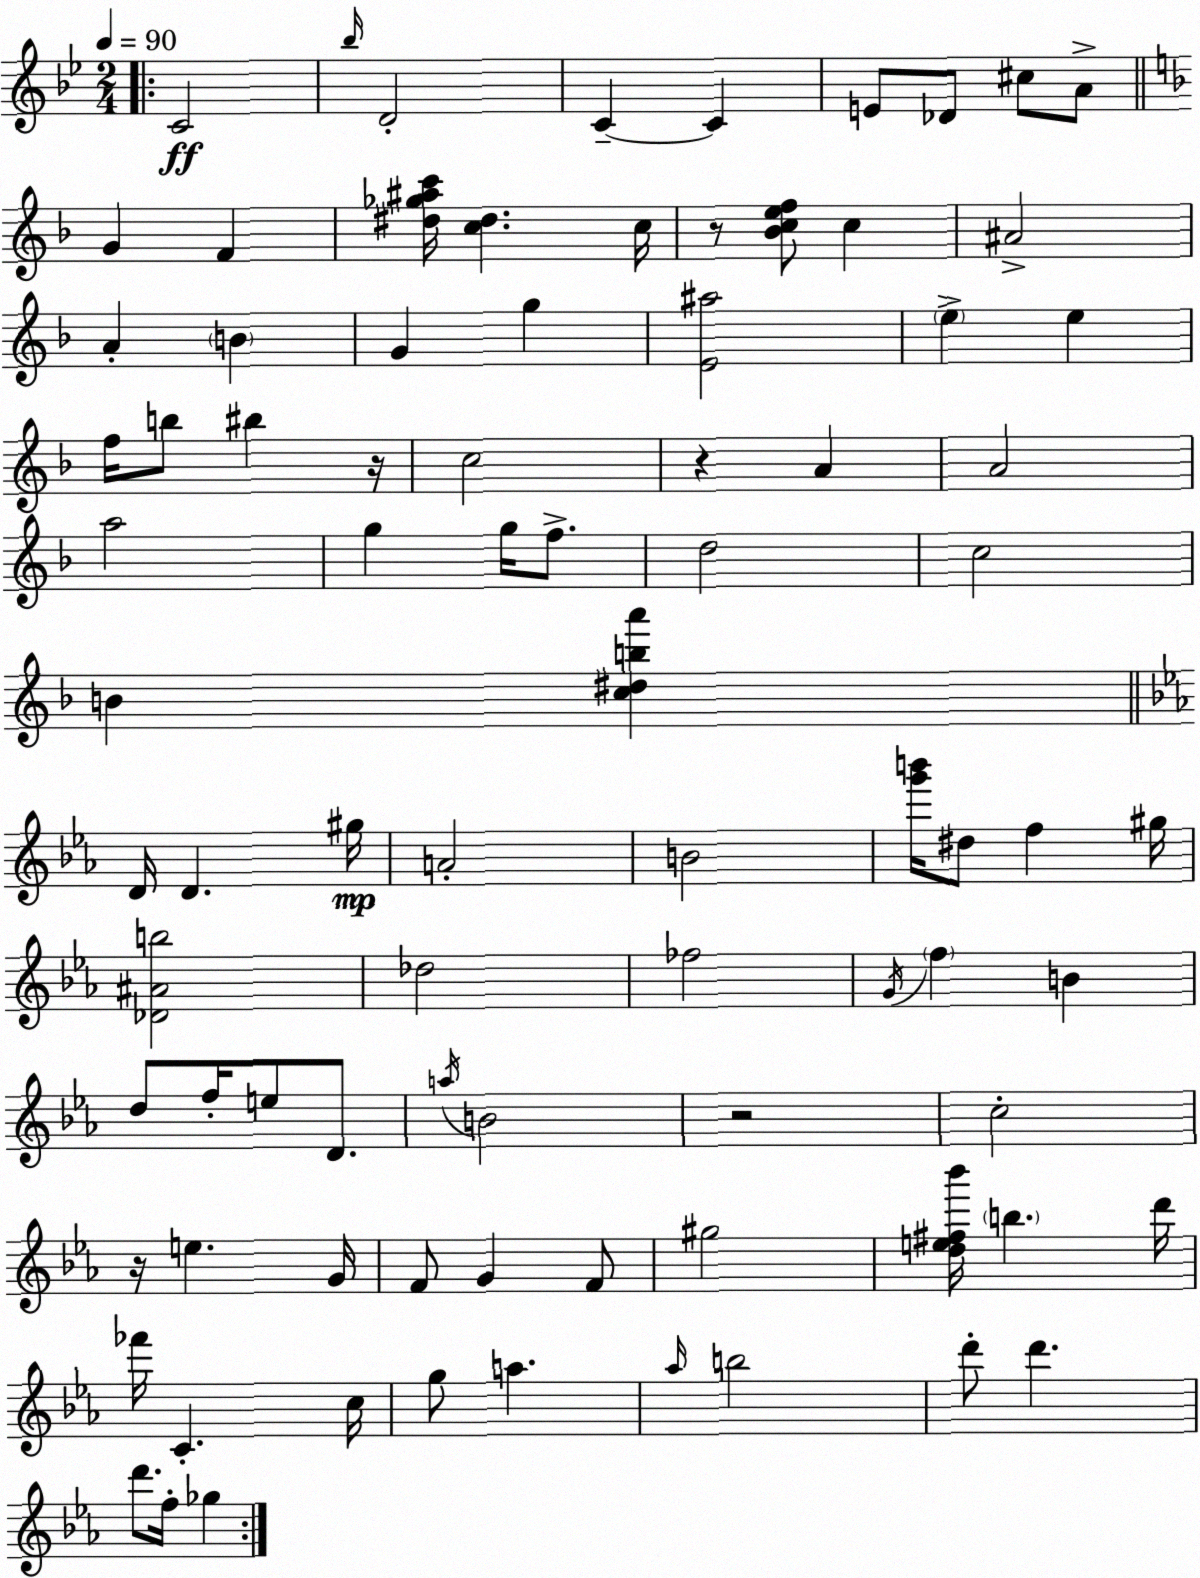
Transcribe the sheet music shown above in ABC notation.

X:1
T:
M:2/4
L:1/8
Q:1/4=90
K:Bb
|: !ff!C4 | {b/2} .D4 | !tenuto!C2- C2 | =E _D ^c !accent!A ||
K:F
G2 F2 | [^d_g^ac']/2 [c^d]3 c/2 | z [Bcef] c2 | !accent!^A4 |
.A2 =B2 | G2 g2 | [E^a]4 | !accent!e2 e2 |
f/2 =b ^b2 z/2 | c4 | z2 A2 | A4 |
a4 | g2 g/2 !accent!f3/2 | d4 | c4 |
=B2 [c^d=ba']2 ||
K:Eb
D/2 D3 !mp!^g/2 | .=A4 | =B4 | [g'=b']/2 ^d f2 ^g/2 |
[_D^A=b]4 | _d4 | _f4 | {/G/2} f2 =B2 |
d .f/2 =e D3/2 | {/=a/2} =B4 | z4 | .c4 |
z/2 =e3 G/2 | F G2 F | ^g4 | [d=e^fb']/2 =b3 d'/2 |
_f'/2 .C3 c/2 | g =a3 | {a/2} =b4 | .d' d'3 |
d'3/2 .f/2 _g2 :|